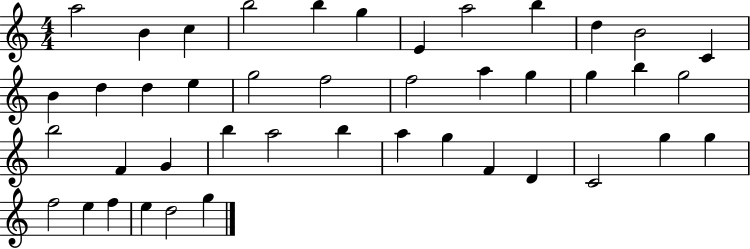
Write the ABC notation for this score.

X:1
T:
M:4/4
L:1/8
K:C
a4 B2 c2 | b4 b2 g2 | E2 a4 b2 | d2 B4 C2 |
B2 d2 d2 e2 | g4 f4 | f4 a2 g2 | g2 b2 g4 |
b4 F2 G2 | b2 a4 b2 | a2 g2 F2 D2 | C4 g2 g2 |
f4 e2 f2 | e2 d4 g2 |]